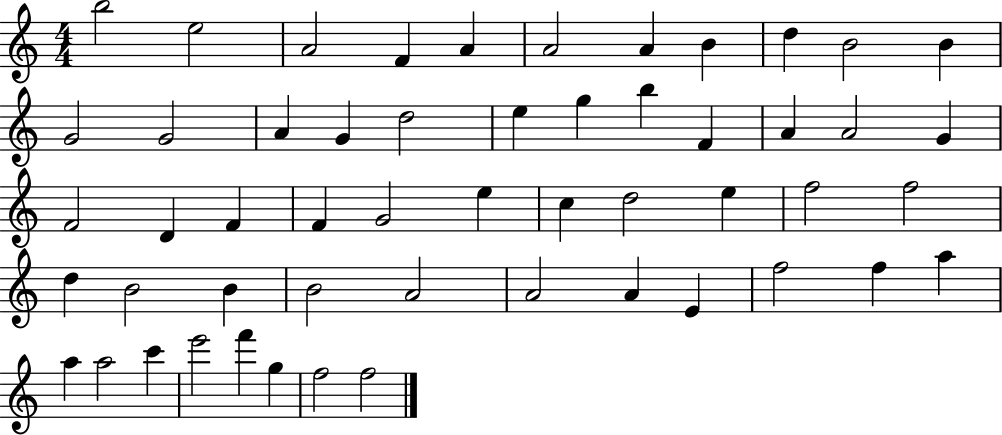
{
  \clef treble
  \numericTimeSignature
  \time 4/4
  \key c \major
  b''2 e''2 | a'2 f'4 a'4 | a'2 a'4 b'4 | d''4 b'2 b'4 | \break g'2 g'2 | a'4 g'4 d''2 | e''4 g''4 b''4 f'4 | a'4 a'2 g'4 | \break f'2 d'4 f'4 | f'4 g'2 e''4 | c''4 d''2 e''4 | f''2 f''2 | \break d''4 b'2 b'4 | b'2 a'2 | a'2 a'4 e'4 | f''2 f''4 a''4 | \break a''4 a''2 c'''4 | e'''2 f'''4 g''4 | f''2 f''2 | \bar "|."
}